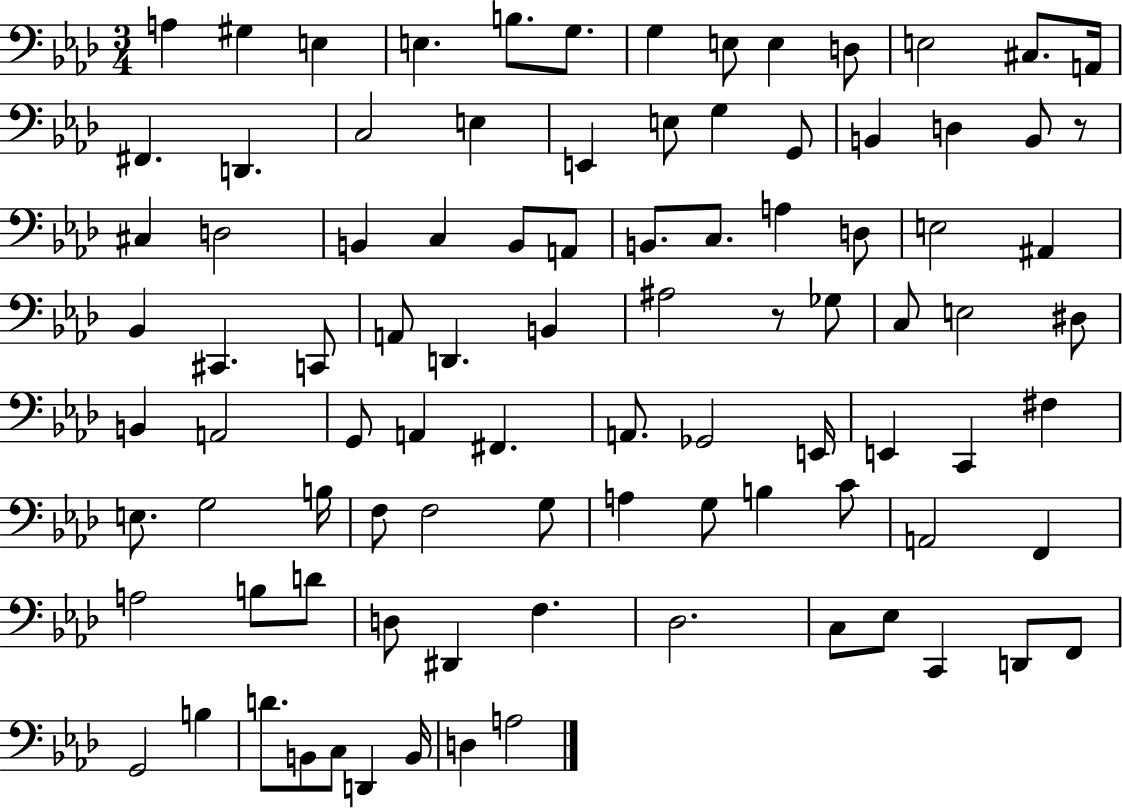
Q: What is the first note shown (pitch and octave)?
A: A3